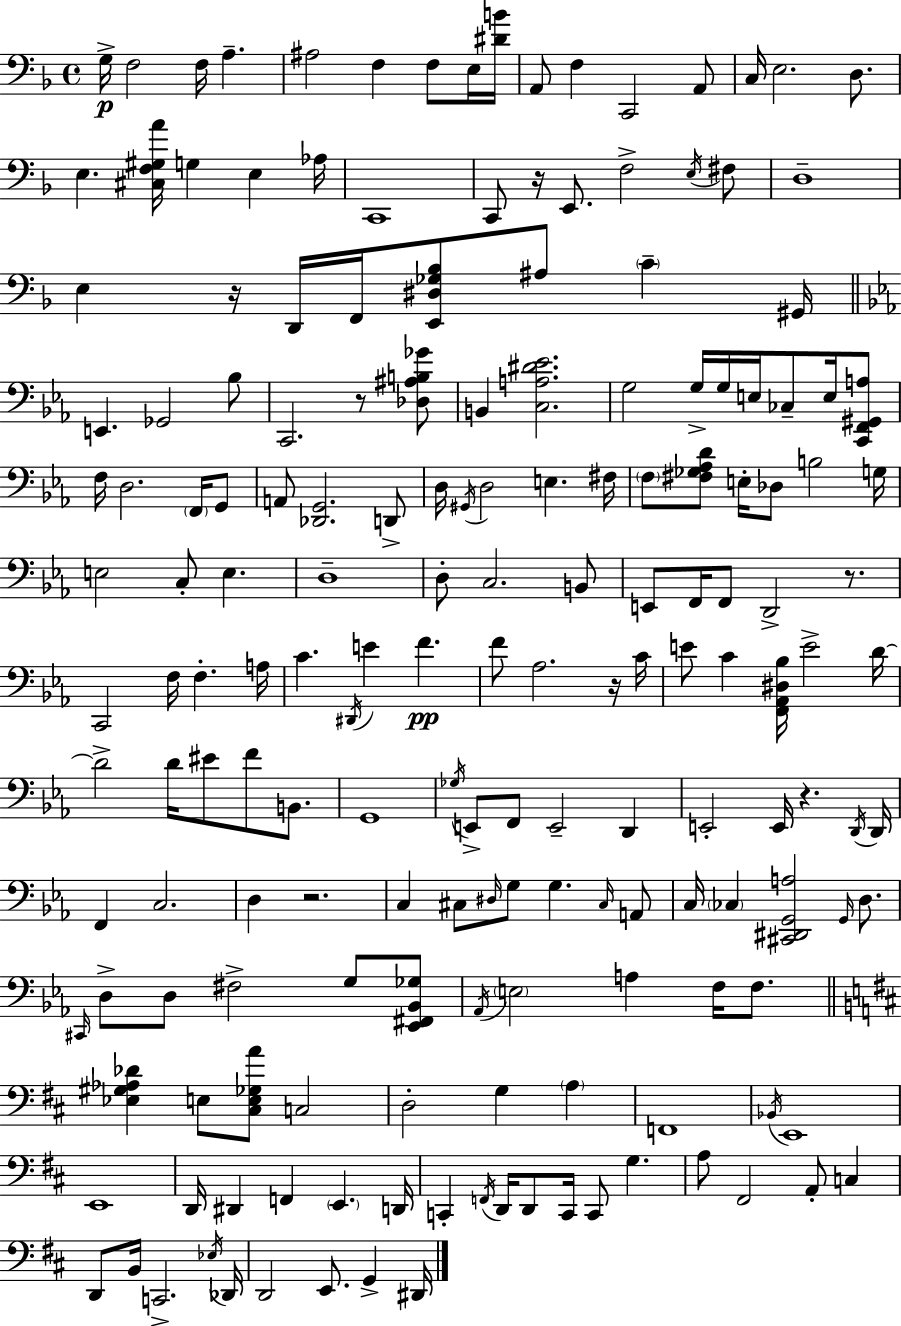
{
  \clef bass
  \time 4/4
  \defaultTimeSignature
  \key d \minor
  g16->\p f2 f16 a4.-- | ais2 f4 f8 e16 <dis' b'>16 | a,8 f4 c,2 a,8 | c16 e2. d8. | \break e4. <cis f gis a'>16 g4 e4 aes16 | c,1 | c,8 r16 e,8. f2-> \acciaccatura { e16 } fis8 | d1-- | \break e4 r16 d,16 f,16 <e, dis ges bes>8 ais8 \parenthesize c'4-- gis,16 | \bar "||" \break \key ees \major e,4. ges,2 bes8 | c,2. r8 <des ais b ges'>8 | b,4 <c a dis' ees'>2. | g2 g16-> g16 e16 ces8-- e16 <c, f, gis, a>8 | \break f16 d2. \parenthesize f,16 g,8 | a,8 <des, g,>2. d,8-> | d16 \acciaccatura { gis,16 } d2 e4. fis16 | \parenthesize f8 <fis ges aes d'>8 e16-. des8 b2 g16 | \break e2 c8-. e4. | d1-- | d8-. c2. b,8 | e,8 f,16 f,8 d,2-> r8. | \break c,2 f16 f4.-. a16 | c'4. \acciaccatura { dis,16 } e'4 f'4.\pp | f'8 aes2. r16 c'16 | e'8 c'4 <f, aes, dis bes>16 e'2-> d'16~ | \break d'2-> d'16 eis'8 f'8 b,8. | g,1 | \acciaccatura { ges16 } e,8-> f,8 e,2-- d,4 | e,2-. e,16 r4. \acciaccatura { d,16 } d,16 | \break f,4 c2. | d4 r2. | c4 cis8 \grace { dis16 } g8 g4. \grace { cis16 } a,8 | c16 \parenthesize ces4 <cis, dis, g, a>2 \grace { g,16 } d8. | \break \grace { cis,16 } d8-> d8 fis2-> g8 <ees, fis, bes, ges>8 | \acciaccatura { aes,16 } \parenthesize e2 a4 f16 f8. | \bar "||" \break \key d \major <ees gis aes des'>4 e8 <cis e ges a'>8 c2 | d2-. g4 \parenthesize a4 | f,1 | \acciaccatura { bes,16 } e,1 | \break e,1 | d,16 dis,4 f,4 \parenthesize e,4. d,16 | c,4-. \acciaccatura { f,16 } d,16 d,8 c,16 c,8 g4. | a8 fis,2 a,8-. c4 | \break d,8 b,16 c,2.-> \acciaccatura { ees16 } des,16 | d,2 e,8. g,4-> dis,16 | \bar "|."
}